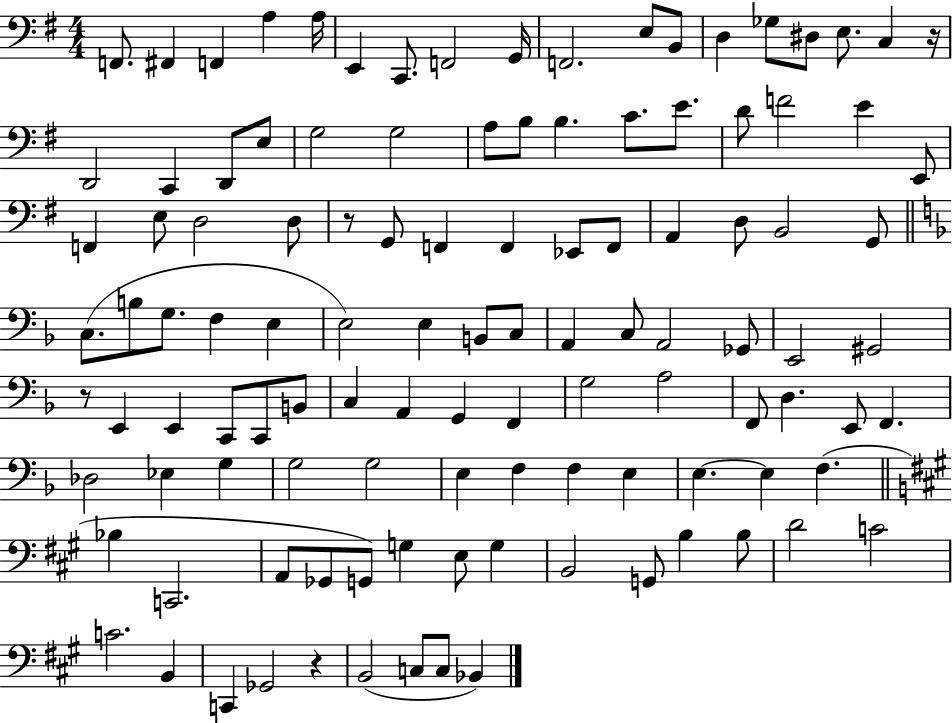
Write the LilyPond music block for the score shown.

{
  \clef bass
  \numericTimeSignature
  \time 4/4
  \key g \major
  f,8. fis,4 f,4 a4 a16 | e,4 c,8. f,2 g,16 | f,2. e8 b,8 | d4 ges8 dis8 e8. c4 r16 | \break d,2 c,4 d,8 e8 | g2 g2 | a8 b8 b4. c'8. e'8. | d'8 f'2 e'4 e,8 | \break f,4 e8 d2 d8 | r8 g,8 f,4 f,4 ees,8 f,8 | a,4 d8 b,2 g,8 | \bar "||" \break \key f \major c8.( b8 g8. f4 e4 | e2) e4 b,8 c8 | a,4 c8 a,2 ges,8 | e,2 gis,2 | \break r8 e,4 e,4 c,8 c,8 b,8 | c4 a,4 g,4 f,4 | g2 a2 | f,8 d4. e,8 f,4. | \break des2 ees4 g4 | g2 g2 | e4 f4 f4 e4 | e4.~ e4 f4.( | \break \bar "||" \break \key a \major bes4 c,2. | a,8 ges,8 g,8) g4 e8 g4 | b,2 g,8 b4 b8 | d'2 c'2 | \break c'2. b,4 | c,4 ges,2 r4 | b,2( c8 c8 bes,4) | \bar "|."
}